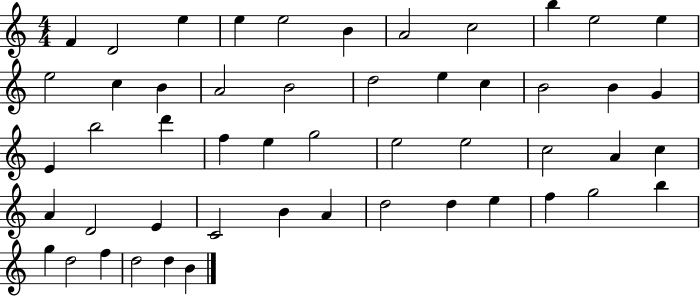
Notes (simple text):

F4/q D4/h E5/q E5/q E5/h B4/q A4/h C5/h B5/q E5/h E5/q E5/h C5/q B4/q A4/h B4/h D5/h E5/q C5/q B4/h B4/q G4/q E4/q B5/h D6/q F5/q E5/q G5/h E5/h E5/h C5/h A4/q C5/q A4/q D4/h E4/q C4/h B4/q A4/q D5/h D5/q E5/q F5/q G5/h B5/q G5/q D5/h F5/q D5/h D5/q B4/q